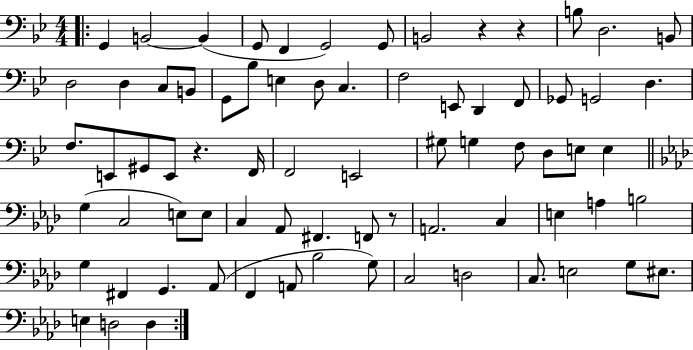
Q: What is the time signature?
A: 4/4